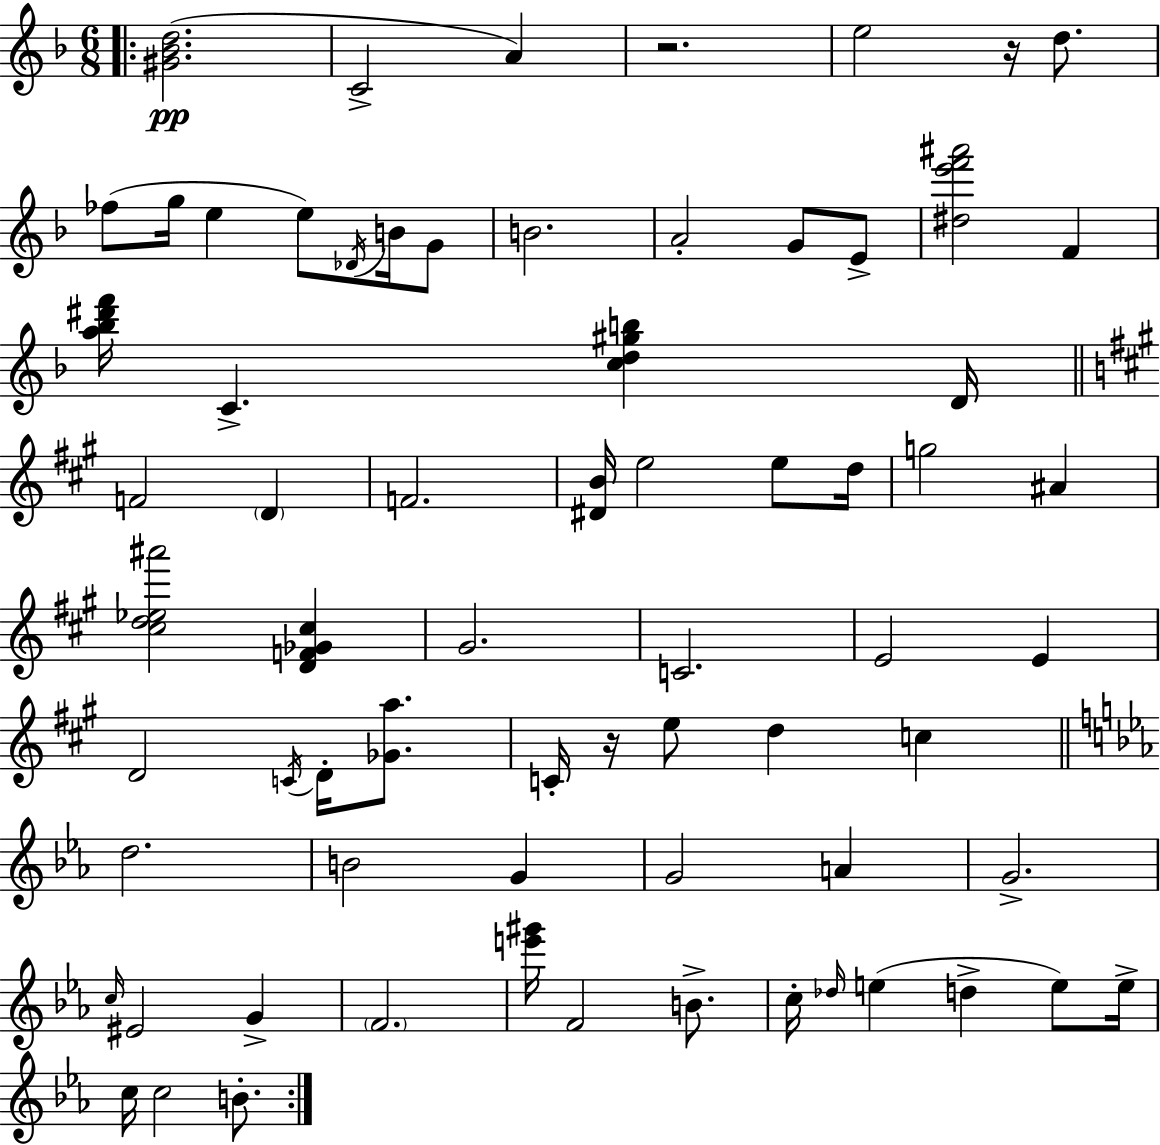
{
  \clef treble
  \numericTimeSignature
  \time 6/8
  \key d \minor
  \repeat volta 2 { \bar ".|:" <gis' bes' d''>2.(\pp | c'2-> a'4) | r2. | e''2 r16 d''8. | \break fes''8( g''16 e''4 e''8) \acciaccatura { des'16 } b'16 g'8 | b'2. | a'2-. g'8 e'8-> | <dis'' e''' f''' ais'''>2 f'4 | \break <a'' bes'' dis''' f'''>16 c'4.-> <c'' d'' gis'' b''>4 d'16 | \bar "||" \break \key a \major f'2 \parenthesize d'4 | f'2. | <dis' b'>16 e''2 e''8 d''16 | g''2 ais'4 | \break <cis'' d'' ees'' ais'''>2 <d' f' ges' cis''>4 | gis'2. | c'2. | e'2 e'4 | \break d'2 \acciaccatura { c'16 } d'16-. <ges' a''>8. | c'16-. r16 e''8 d''4 c''4 | \bar "||" \break \key c \minor d''2. | b'2 g'4 | g'2 a'4 | g'2.-> | \break \grace { c''16 } eis'2 g'4-> | \parenthesize f'2. | <e''' gis'''>16 f'2 b'8.-> | c''16-. \grace { des''16 }( e''4 d''4-> e''8) e''16-> | \break c''16 c''2 b'8.-. | }
}